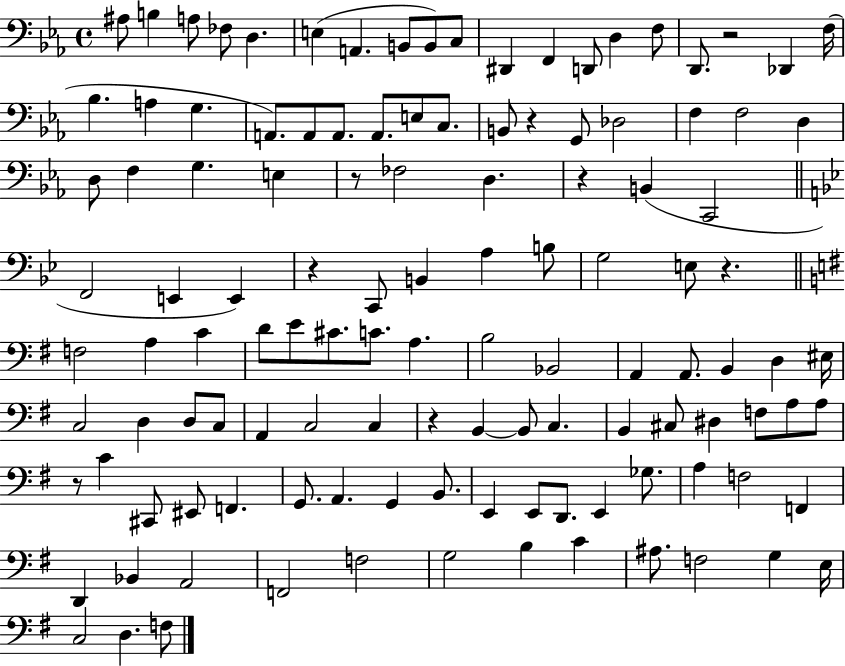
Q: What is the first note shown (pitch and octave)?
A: A#3